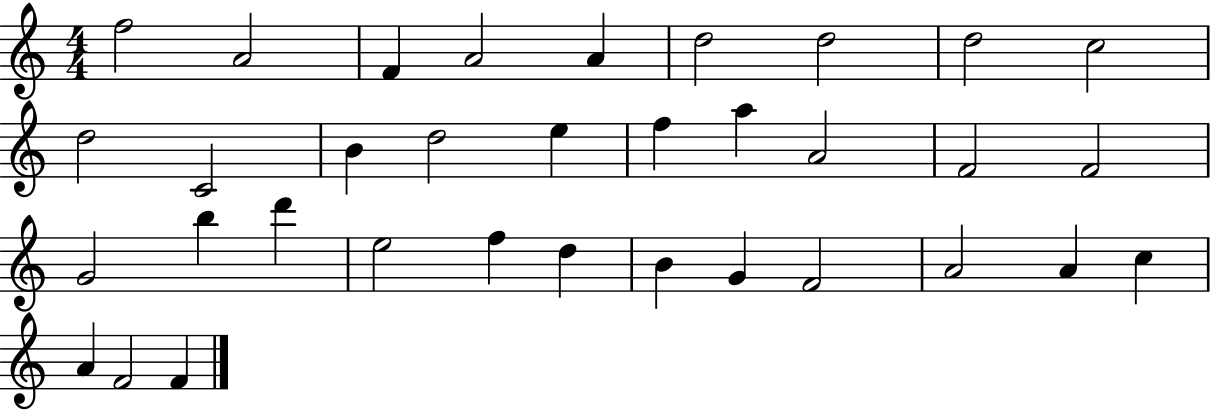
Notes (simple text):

F5/h A4/h F4/q A4/h A4/q D5/h D5/h D5/h C5/h D5/h C4/h B4/q D5/h E5/q F5/q A5/q A4/h F4/h F4/h G4/h B5/q D6/q E5/h F5/q D5/q B4/q G4/q F4/h A4/h A4/q C5/q A4/q F4/h F4/q